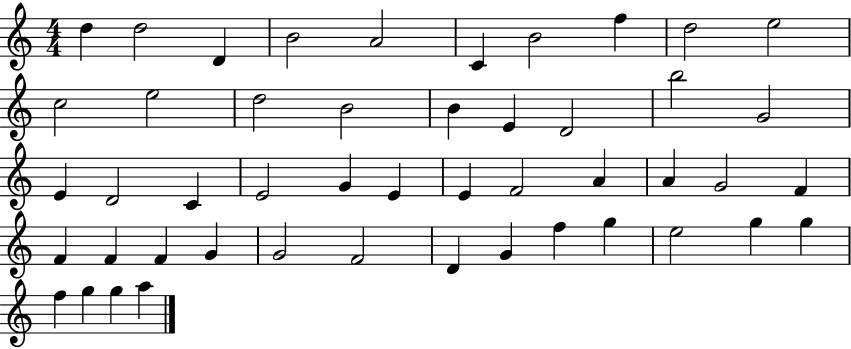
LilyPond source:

{
  \clef treble
  \numericTimeSignature
  \time 4/4
  \key c \major
  d''4 d''2 d'4 | b'2 a'2 | c'4 b'2 f''4 | d''2 e''2 | \break c''2 e''2 | d''2 b'2 | b'4 e'4 d'2 | b''2 g'2 | \break e'4 d'2 c'4 | e'2 g'4 e'4 | e'4 f'2 a'4 | a'4 g'2 f'4 | \break f'4 f'4 f'4 g'4 | g'2 f'2 | d'4 g'4 f''4 g''4 | e''2 g''4 g''4 | \break f''4 g''4 g''4 a''4 | \bar "|."
}